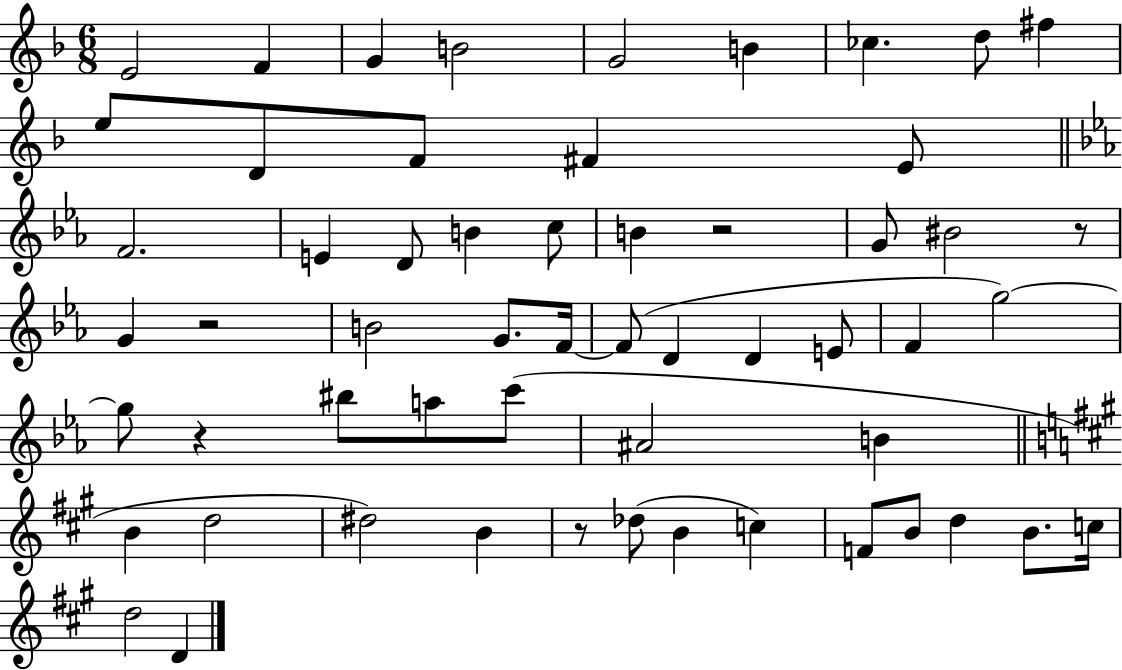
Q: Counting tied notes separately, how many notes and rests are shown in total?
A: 57